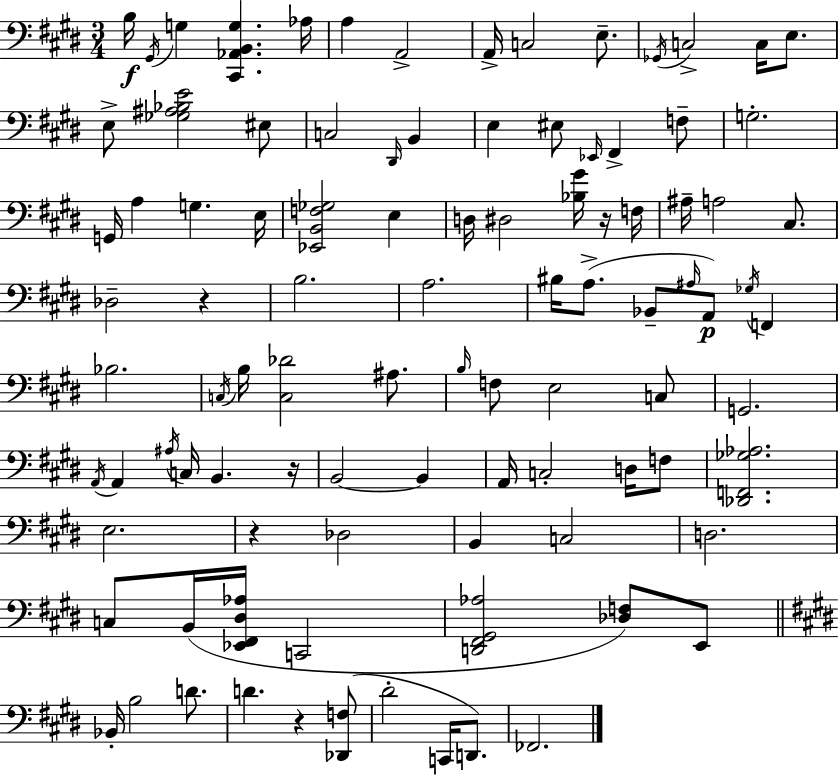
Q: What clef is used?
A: bass